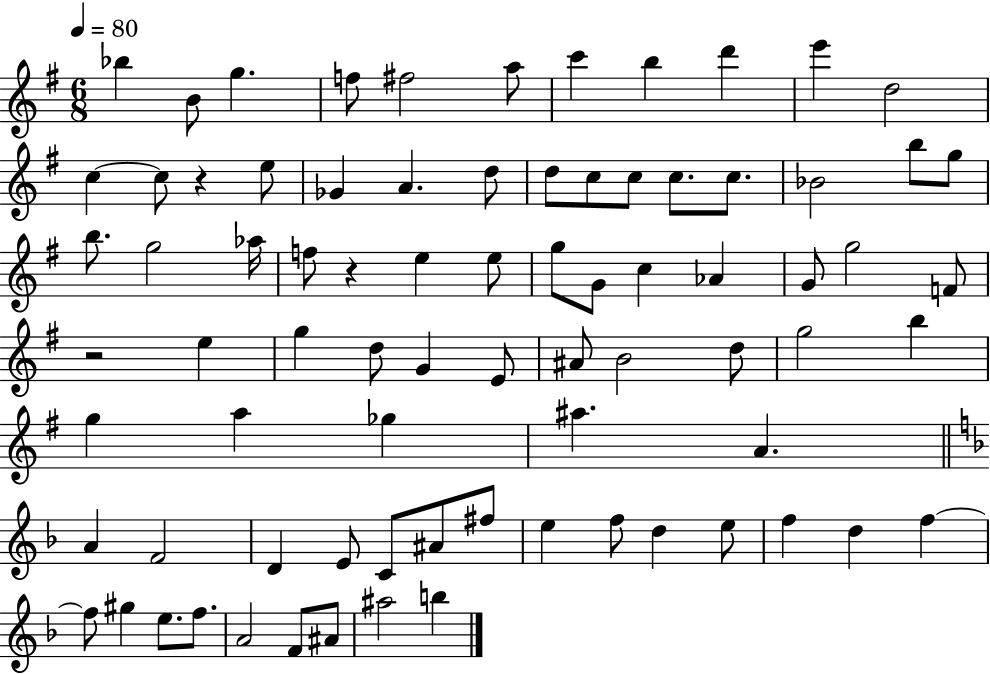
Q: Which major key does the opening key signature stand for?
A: G major